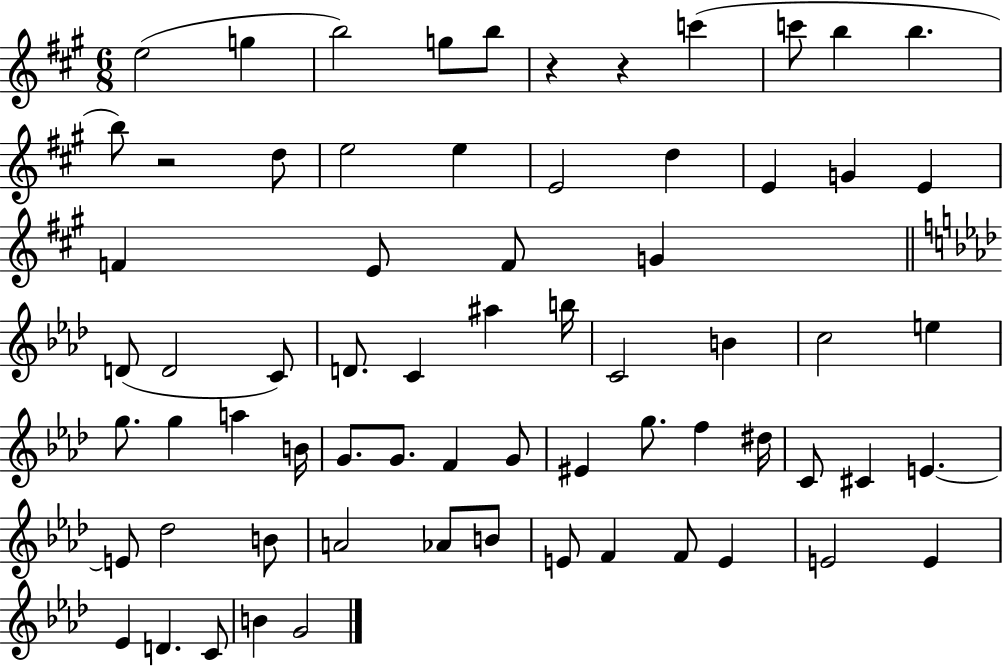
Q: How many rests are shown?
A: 3